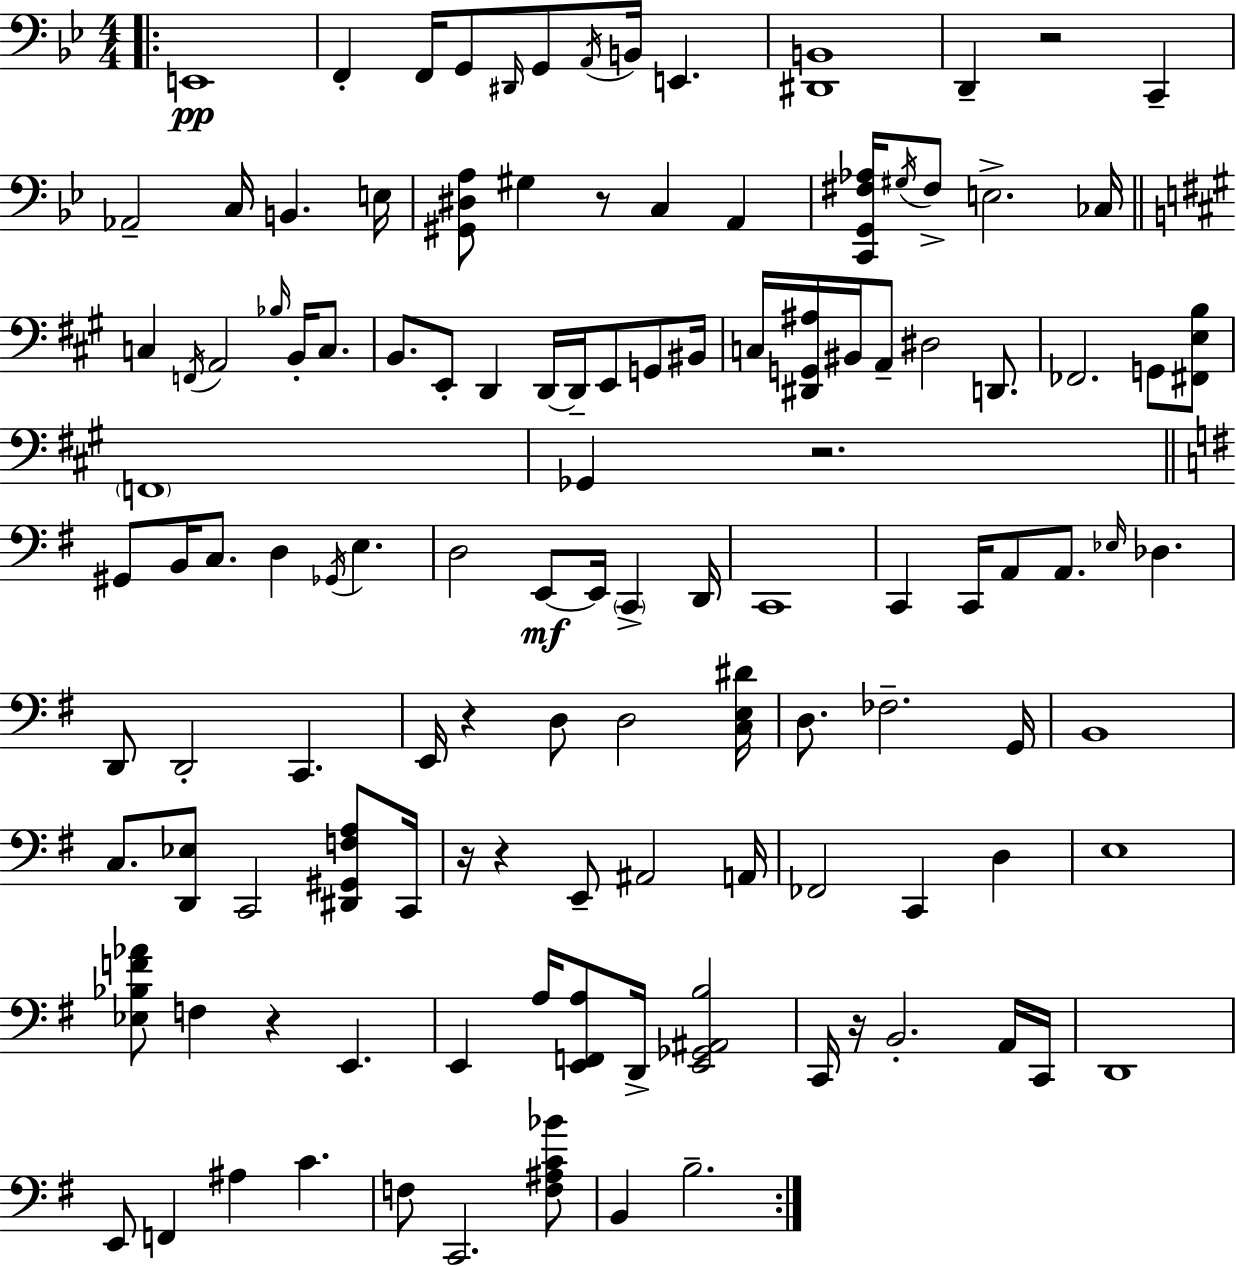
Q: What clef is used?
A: bass